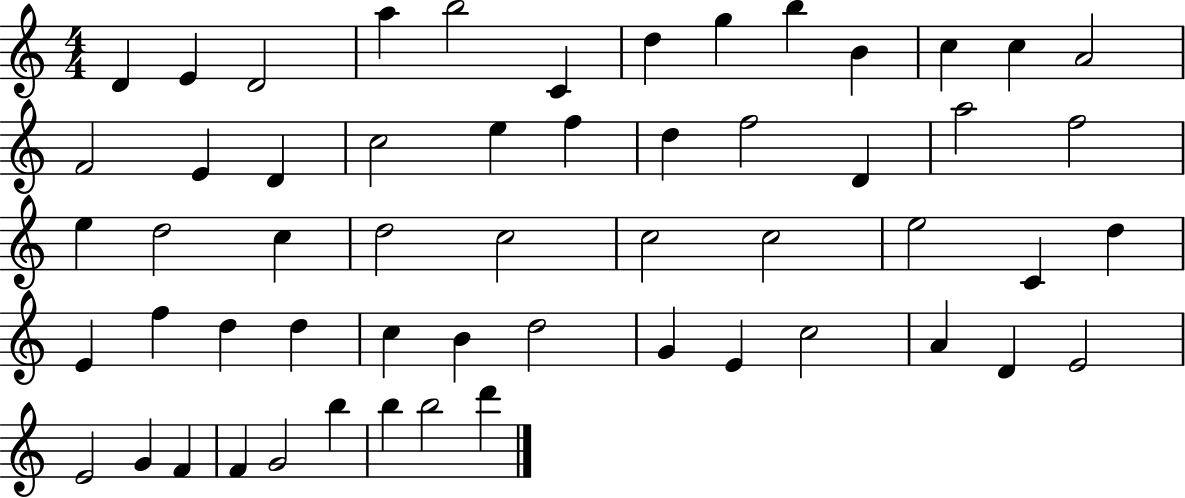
{
  \clef treble
  \numericTimeSignature
  \time 4/4
  \key c \major
  d'4 e'4 d'2 | a''4 b''2 c'4 | d''4 g''4 b''4 b'4 | c''4 c''4 a'2 | \break f'2 e'4 d'4 | c''2 e''4 f''4 | d''4 f''2 d'4 | a''2 f''2 | \break e''4 d''2 c''4 | d''2 c''2 | c''2 c''2 | e''2 c'4 d''4 | \break e'4 f''4 d''4 d''4 | c''4 b'4 d''2 | g'4 e'4 c''2 | a'4 d'4 e'2 | \break e'2 g'4 f'4 | f'4 g'2 b''4 | b''4 b''2 d'''4 | \bar "|."
}